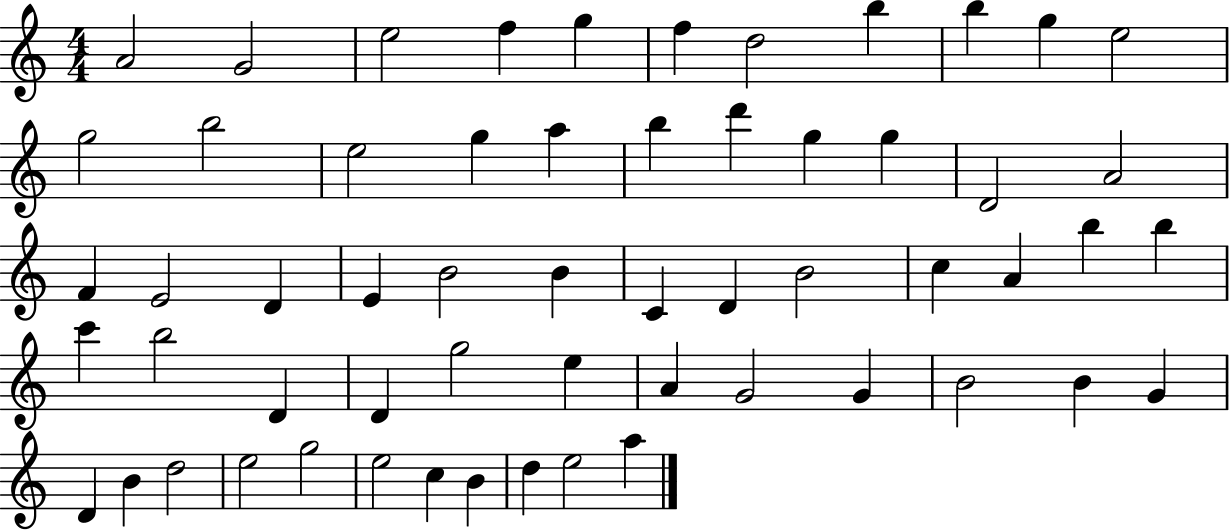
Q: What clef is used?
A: treble